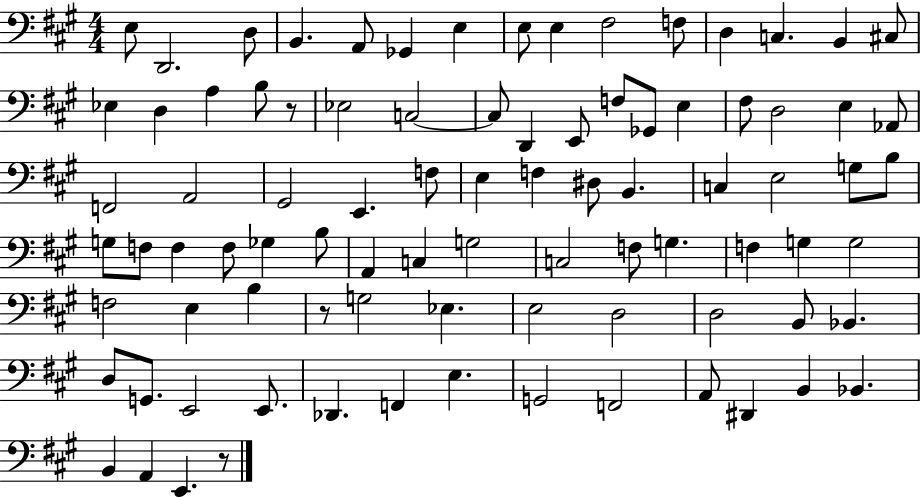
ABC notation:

X:1
T:
M:4/4
L:1/8
K:A clef=bass
E, D,,6 D, | B,,3 A,, _G,,2 E,2 | E, E,2 F,4 =F, | D,2 =C,3 B,,2 ^C, |
_E,2 D,2 A,2 B, z | _E,4 =C,4- | =C, D,,2 E,, =F, _G,, E,2 | F, D,4 E,2 _A,, |
=F,,4 A,,4 | G,,4 E,,3 =F, | E,2 =F,2 ^D, B,,3 | =C,2 E,4 =G, B, |
=G, =F, =F,2 =F, _G,2 B, | A,,2 =C,2 =G,4 | =C,4 =F, =G,3 | =F,2 =G,2 =G,4 |
=F,4 E,2 B,2 | z =G,4 _E,3 | E,4 D,4 | D,4 B,, _B,,3 |
D, =G,,3/2 E,,4 E,,3/2 | _D,,3 =F,,2 E,3 | =G,,4 =F,,4 | A,, ^D,,2 B,,2 _B,,3 |
B,,2 A,,2 E,,3 z |]